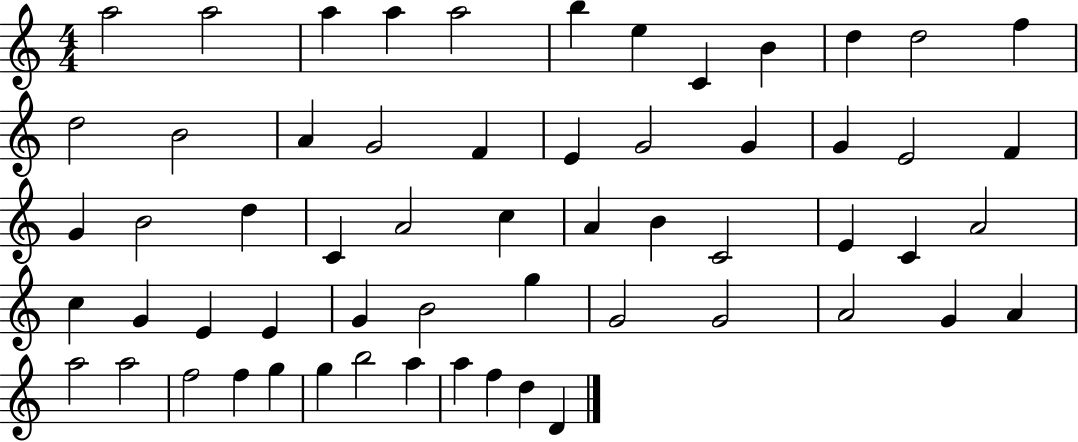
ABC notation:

X:1
T:
M:4/4
L:1/8
K:C
a4 a4 | a2 a2 a4 | b2 e2 C2 B2 | d2 d4 f2 |
d4 B4 | A2 G4 F2 | E2 G4 G2 | G2 E4 F2 |
G2 B4 d2 | C2 A4 c2 | A2 B2 C4 | E2 C2 A4 |
c2 G2 E2 E2 | G2 B4 g2 | G4 G4 | A4 G2 A2 |
a4 a4 | f4 f2 g2 | g2 b4 a2 | a2 f2 d2 D2 |]